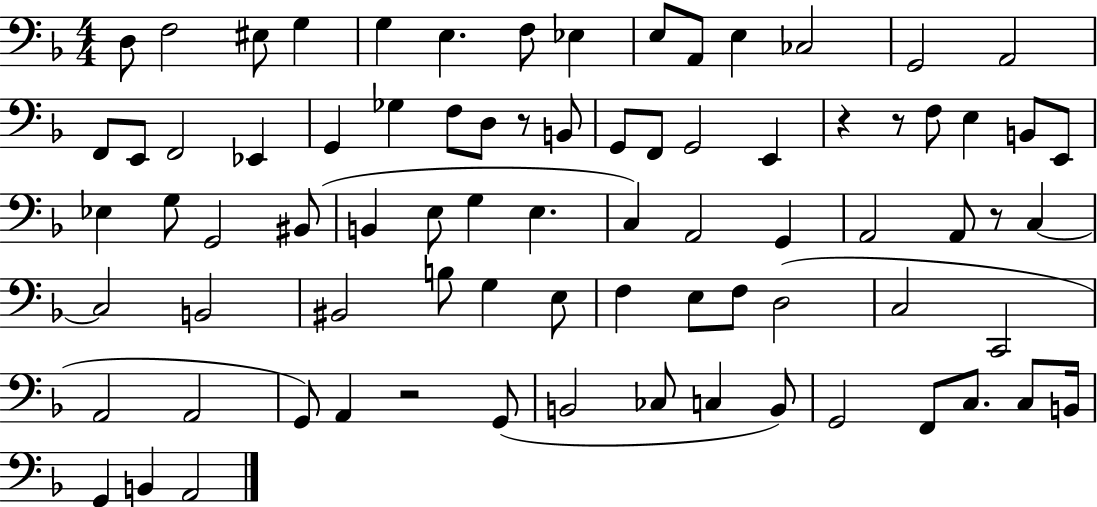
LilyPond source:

{
  \clef bass
  \numericTimeSignature
  \time 4/4
  \key f \major
  d8 f2 eis8 g4 | g4 e4. f8 ees4 | e8 a,8 e4 ces2 | g,2 a,2 | \break f,8 e,8 f,2 ees,4 | g,4 ges4 f8 d8 r8 b,8 | g,8 f,8 g,2 e,4 | r4 r8 f8 e4 b,8 e,8 | \break ees4 g8 g,2 bis,8( | b,4 e8 g4 e4. | c4) a,2 g,4 | a,2 a,8 r8 c4~ | \break c2 b,2 | bis,2 b8 g4 e8 | f4 e8 f8 d2( | c2 c,2 | \break a,2 a,2 | g,8) a,4 r2 g,8( | b,2 ces8 c4 b,8) | g,2 f,8 c8. c8 b,16 | \break g,4 b,4 a,2 | \bar "|."
}